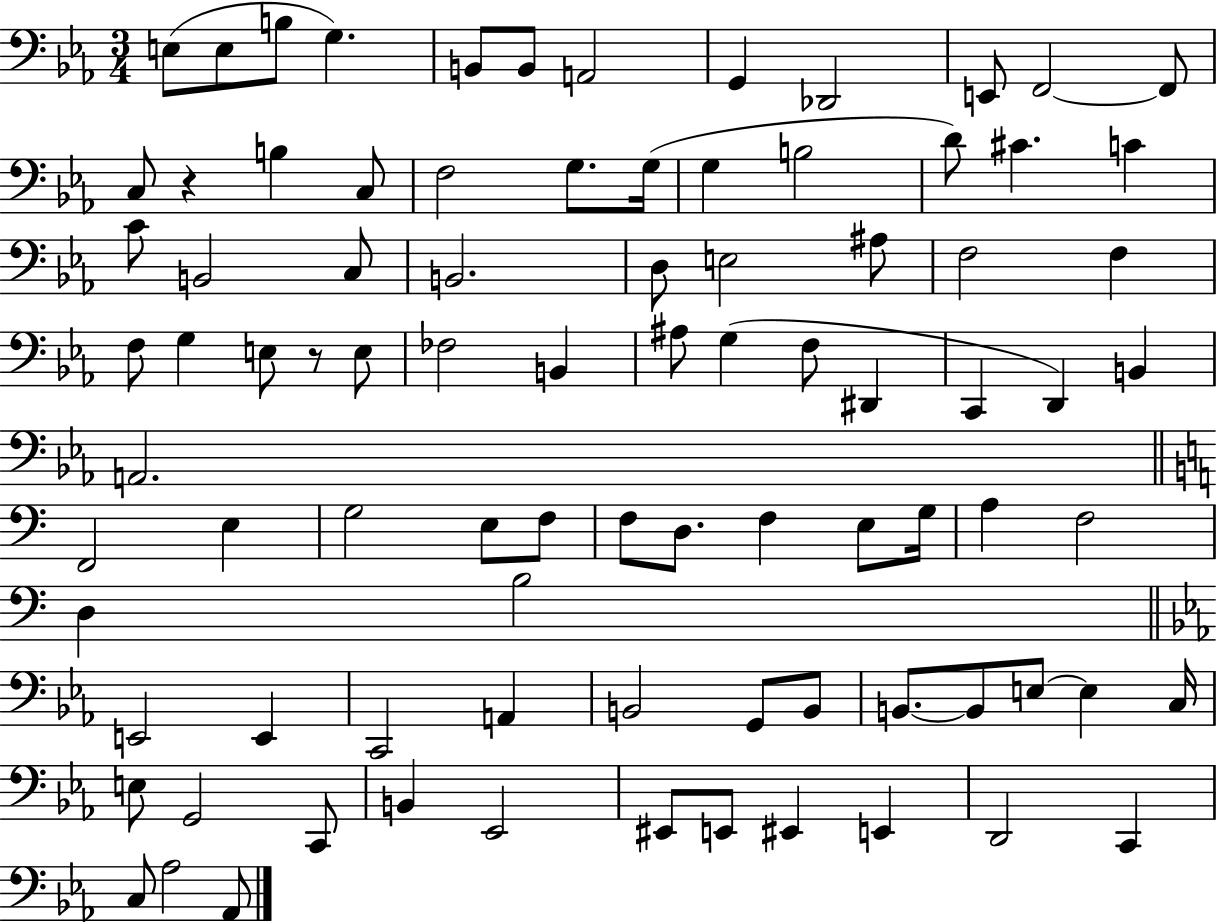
E3/e E3/e B3/e G3/q. B2/e B2/e A2/h G2/q Db2/h E2/e F2/h F2/e C3/e R/q B3/q C3/e F3/h G3/e. G3/s G3/q B3/h D4/e C#4/q. C4/q C4/e B2/h C3/e B2/h. D3/e E3/h A#3/e F3/h F3/q F3/e G3/q E3/e R/e E3/e Fb3/h B2/q A#3/e G3/q F3/e D#2/q C2/q D2/q B2/q A2/h. F2/h E3/q G3/h E3/e F3/e F3/e D3/e. F3/q E3/e G3/s A3/q F3/h D3/q B3/h E2/h E2/q C2/h A2/q B2/h G2/e B2/e B2/e. B2/e E3/e E3/q C3/s E3/e G2/h C2/e B2/q Eb2/h E#2/e E2/e E#2/q E2/q D2/h C2/q C3/e Ab3/h Ab2/e